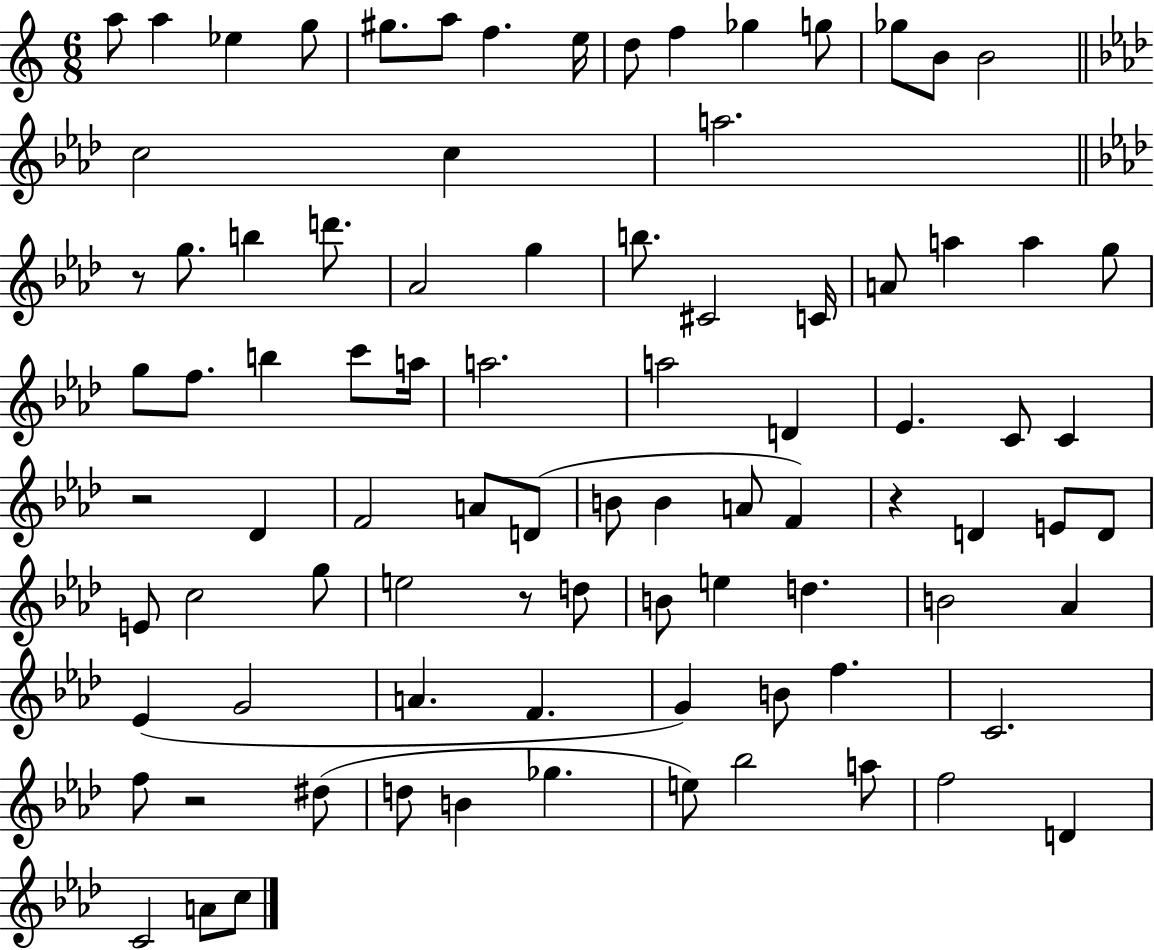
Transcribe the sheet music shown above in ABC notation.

X:1
T:
M:6/8
L:1/8
K:C
a a2 _e2 g | ^g3/2 a f3 e/2 | d f2 _g2 =g | _g B B4 ||
K:Ab
c4 c2 | =a6 ||
K:Ab
z g3/2 =b2 =d'3/2 | A4 g2 | =b3/2 ^C4 =C/2 | =A =a2 =a2 g |
g f3/2 =b2 c' =a/2 | =a6 | =a4 =D2 | E3 C C2 |
z4 D2 | F4 =A (=D | =B =B2 =A F2) | z2 =D2 =E =D |
=E c4 g | =e4 z =d | =B =e2 =d3 | =B4 A2 |
(E2 G4 | =A3 F3 | G2) =B f3 | C6 |
f z4 (^d | =d =B2 _g3 | =e) b4 =a | f4 =D2 |
C4 =A c |]